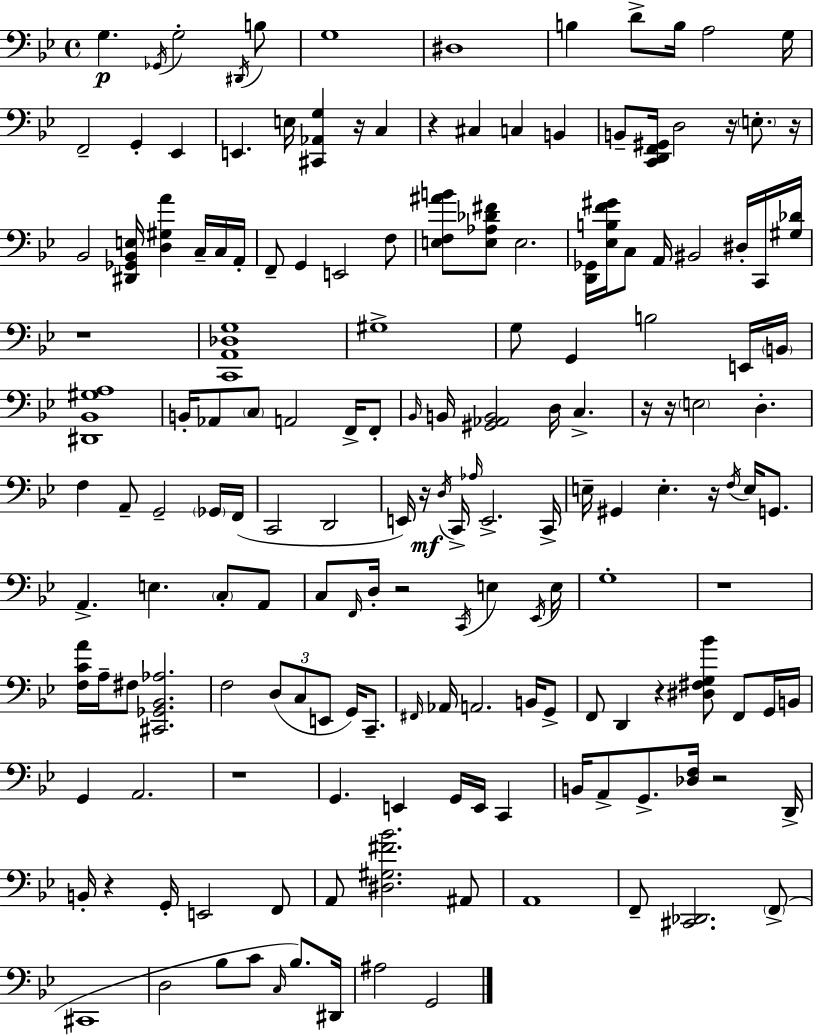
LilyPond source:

{
  \clef bass
  \time 4/4
  \defaultTimeSignature
  \key g \minor
  g4.\p \acciaccatura { ges,16 } g2-. \acciaccatura { dis,16 } b8 | g1 | dis1 | b4 d'8-> b16 a2 g16 | \break f,2-- g,4-. ees,4 | e,4. e16 <cis, aes, g>4 r16 c4 | r4 cis4 c4 b,4 | b,8-- <c, d, f, gis,>16 d2 r16 \parenthesize e8.-. r16 | \break bes,2 <dis, ges, bes, e>16 <d gis a'>4 c16-- c16 a,16-. | f,8-- g,4 e,2 f8 | <e f ais' b'>8 <e aes des' fis'>8 e2. | <d, ges,>16 <ees b f' gis'>16 c8 a,16 bis,2 dis16-. c,16 <gis des'>16 | \break r1 | <c, a, des g>1 | gis1-> | g8 g,4 b2 e,16 \parenthesize b,16 | \break <dis, bes, gis a>1 | b,16-. aes,8 \parenthesize c8 a,2 f,16-> f,8-. | \grace { bes,16 } b,16 <gis, aes, b,>2 d16 c4.-> | r16 r16 \parenthesize e2 d4.-. | \break f4 a,8-- g,2-- \parenthesize ges,16 f,16( | c,2 d,2 | e,16) r16\mf \acciaccatura { d16 } c,16-> \grace { aes16 } e,2.-> c,16-> | e16-- gis,4 e4.-. r16 \acciaccatura { f16 } e16 g,8. | \break a,4.-> e4. \parenthesize c8-. a,8 | c8 \grace { f,16 } d16-. r2 \acciaccatura { c,16 } e4 \acciaccatura { ees,16 } e16 | g1-. | r1 | \break <f c' a'>16 a16-- fis8 <cis, ges, bes, aes>2. | f2 \tuplet 3/2 { d8( c8 e,8 } g,16) c,8.-- | \grace { fis,16 } aes,16 a,2. b,16 g,8-> | f,8 d,4 r4 <dis fis g bes'>8 f,8 g,16 b,16 | \break g,4 a,2. | r1 | g,4. e,4 g,16 e,16 c,4 | b,16 a,8-> g,8.-> <des f>16 r2 d,16-> | \break b,16-. r4 g,16-. e,2 f,8 | a,8 <dis gis fis' bes'>2. ais,8 | a,1 | f,8-- <cis, des,>2. \parenthesize f,8->( | \break cis,1 | d2 bes8 c'8 \grace { c16 }) bes8. dis,16 | ais2 g,2 | \bar "|."
}